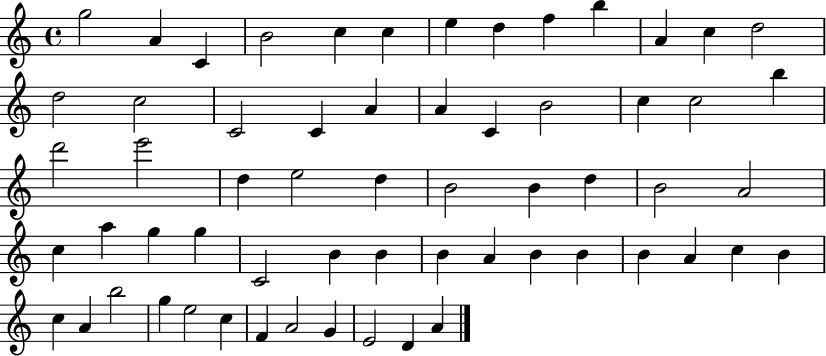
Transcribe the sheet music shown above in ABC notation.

X:1
T:
M:C
L:1/8
K:C
g4 A2 C2 | B4 c2 c2 | e2 d2 f2 b2 | A2 c2 d4 |
d4 c4 | C4 C2 A2 | A2 C2 B4 | c2 c4 b2 |
d'4 e'4 | d2 e4 d2 | B4 B2 d2 | B4 A4 |
c2 a2 g2 g2 | C4 B2 B2 | B2 A2 B2 B2 | B2 A2 c2 B2 |
c2 A2 b4 | g2 e4 c2 | F2 A4 G2 | E4 D2 A2 |]